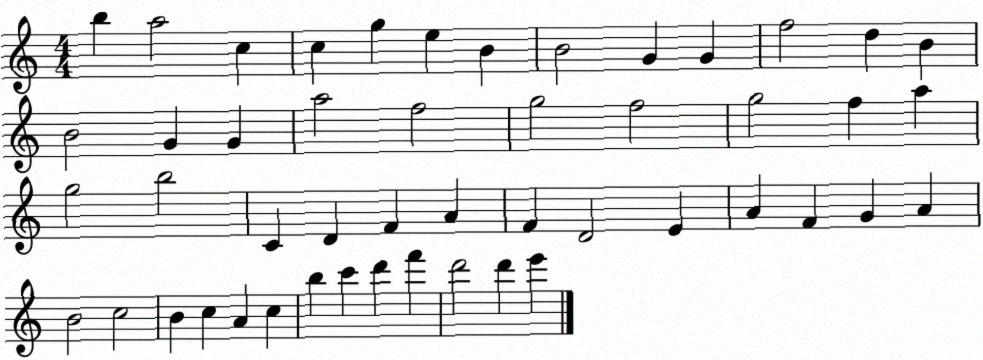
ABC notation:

X:1
T:
M:4/4
L:1/8
K:C
b2 a4 c2 | c2 g2 e2 B2 | B4 G2 G2 | f4 d2 B2 |
B4 G2 G2 | a4 f4 | g4 f4 | g4 f2 a2 |
g4 b4 | C2 D2 F2 A2 | F2 D4 E2 | A2 F2 G2 A2 |
B4 c4 | B2 c2 A2 c2 | b2 c'2 d'2 f'2 | d'4 d'2 e'2 |]